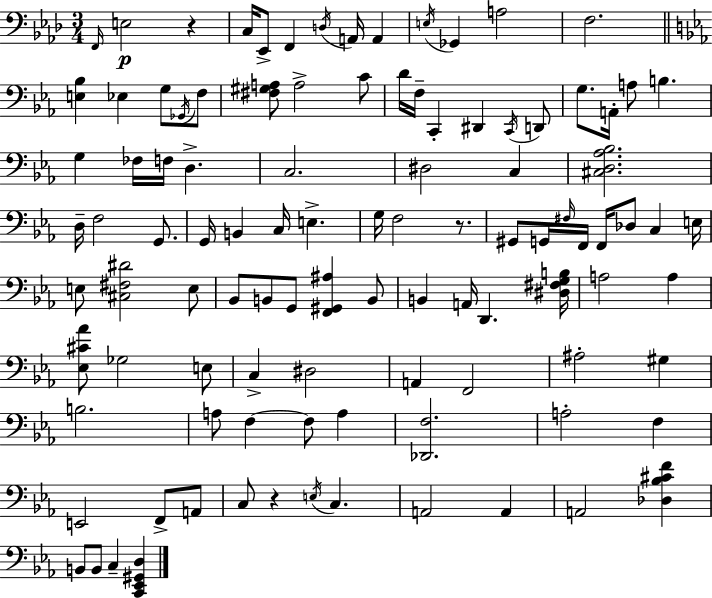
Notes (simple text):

{F2/s} E3/h R/q C3/s Eb2/e F2/q {D3/s} A2/s A2/q {E3/s} Gb2/q A3/h F3/h. [E3,Bb3]/q Eb3/q G3/e {Gb2/s} F3/e [F#3,G#3,A3]/e A3/h C4/e D4/s F3/s C2/q D#2/q {C2/s} D2/e G3/e. A2/s A3/e B3/q. G3/q Fb3/s F3/s D3/q. C3/h. D#3/h C3/q [C#3,D3,Ab3,Bb3]/h. D3/s F3/h G2/e. G2/s B2/q C3/s E3/q. G3/s F3/h R/e. G#2/e G2/s {F#3/s} F2/s F2/s Db3/e C3/q E3/s E3/e [C#3,F#3,D#4]/h E3/e Bb2/e B2/e G2/e [F2,G#2,A#3]/q B2/e B2/q A2/s D2/q. [D#3,F#3,G3,B3]/s A3/h A3/q [Eb3,C#4,Ab4]/e Gb3/h E3/e C3/q D#3/h A2/q F2/h A#3/h G#3/q B3/h. A3/e F3/q F3/e A3/q [Db2,F3]/h. A3/h F3/q E2/h F2/e A2/e C3/e R/q {E3/s} C3/q. A2/h A2/q A2/h [Db3,Bb3,C#4,F4]/q B2/e B2/e C3/q [C2,Eb2,G#2,D3]/q